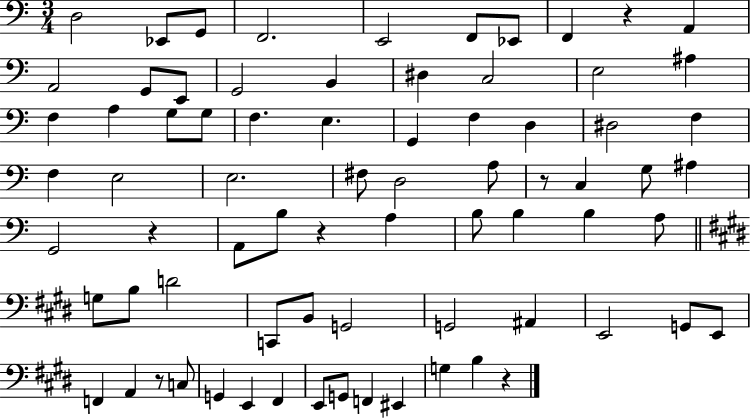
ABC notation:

X:1
T:
M:3/4
L:1/8
K:C clef=bass
D,4 _E,, G,, | F,,6 | E,,4 F,, _E,, | F,,2 z2 A,,2 |
A,,4 G,, E,, | G,,4 B,,2 | ^D,2 C,4 | E,4 ^A,2 |
F,2 A,2 G, G, | F,3 E,3 | G,,2 F,2 D,2 | ^D,4 F,2 |
F,2 E,4 | E,6 | ^F, D,4 A, | z C,2 G, ^A,2 |
G,,4 z2 | A,, B, z2 A,2 | B, B,2 B,2 A, ||
K:E clef=bass
=G, B, =D4 | =C,, B,, =G,,4 | =G,,4 ^A,,2 | E,,4 =G,, E,, |
=F,,2 A,,2 z =C, | =G,,2 E,,2 F,,2 | E,, =G,, =F,,2 ^E,,2 | =G,2 B,2 z2 |]